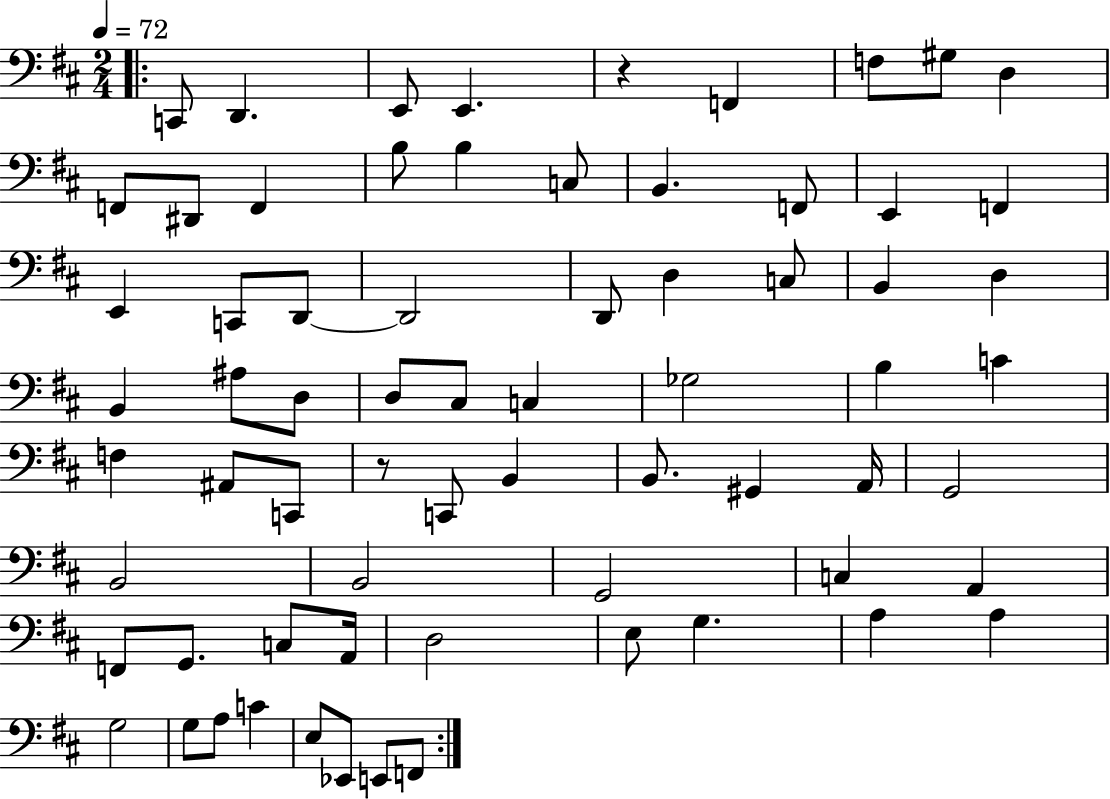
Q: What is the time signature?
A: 2/4